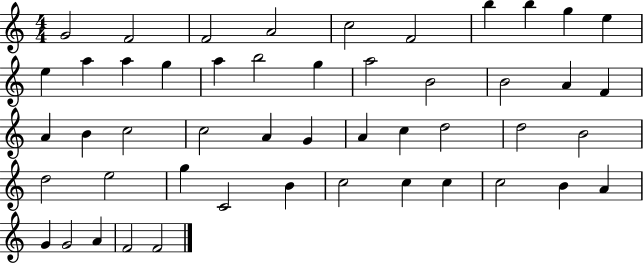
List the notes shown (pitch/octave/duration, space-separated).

G4/h F4/h F4/h A4/h C5/h F4/h B5/q B5/q G5/q E5/q E5/q A5/q A5/q G5/q A5/q B5/h G5/q A5/h B4/h B4/h A4/q F4/q A4/q B4/q C5/h C5/h A4/q G4/q A4/q C5/q D5/h D5/h B4/h D5/h E5/h G5/q C4/h B4/q C5/h C5/q C5/q C5/h B4/q A4/q G4/q G4/h A4/q F4/h F4/h